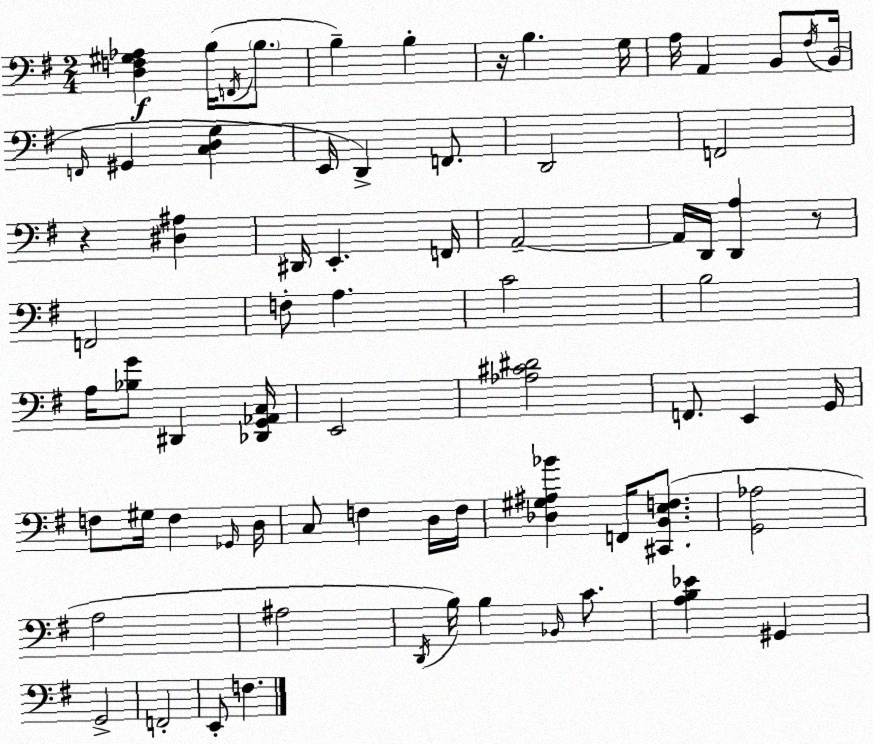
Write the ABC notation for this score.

X:1
T:
M:2/4
L:1/8
K:Em clef=bass
!f![D,=F,^G,_A,]2 (B,/2 {/=F,,/2} B,3/2 | !tenuto!B,2) .B,2 | z/2 B,3 G,/2 | A,/2 A,,2 B,, {/F,/2} (B,,/2 |
{=F,,/2} ^G,,2 [C,D,=G,]2 | E,,/2 !accent!D,,2) =F,,3/2 | D,,4 | =F,,4 |
z2 [^D,^A,]2 | ^D,,/2 .E,,3 =F,,/2 | !tenuto!A,,4- | A,,/2 D,,/2 [D,,A,]2 z |
=F,,4 | .=F, A,3 | C4 | B,4 |
A,/2 [_B,G] ^D,,2 [_D,,G,,_A,,C,]/2 | E,,4 | [_A,^C^D]4 | =F,,3/2 E,,2 G,,/2 |
=F, ^G,/2 =F,2 {_G,,/2} D,/2 | C, =F,2 D,/2 =F,/2 | [_D,^G,^A,_B]2 =F,,/2 ([^C,,=B,,E,=F,]3/2 | [G,,_A,]4 |
A,4 | ^A,4 | {/D,,/2} B,/2) B,2 {_B,,/2} C3/2 | [A,B,_E]2 ^G,,2 |
!accent!G,,4 | .=F,,4 | .E,, =F,3 |]